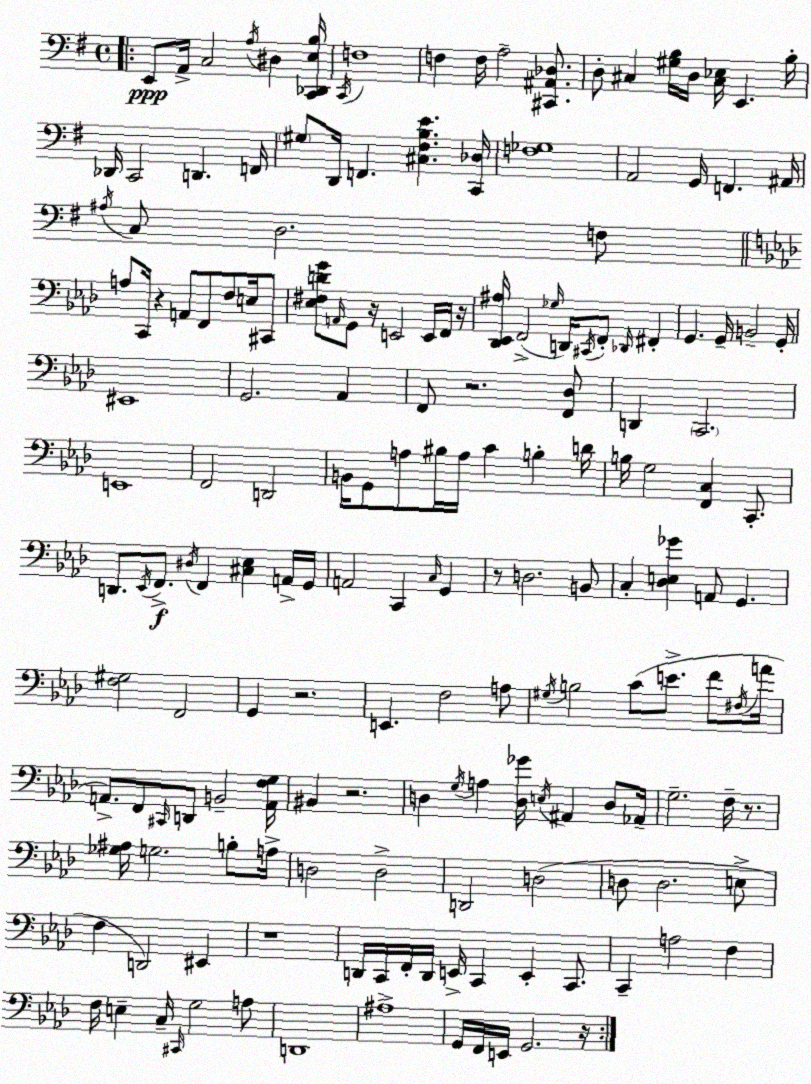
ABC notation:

X:1
T:
M:C
L:1/8
K:Em clef=bass
|: !ppp!E,, !accent!A,,/2 C,4 {/A,/2} ^D,2 [C,,_D,,E,B,]/2 | {/C,,/2} =F,8 | =F,2 =F,/2 !tenuto!A,4 [^C,,^A,,_D,]3/2 | .D, ^C,2 [^G,B,]/2 D,/2 [^C,_E,]/2 =E,,3 .B,/2 |
_D,,/2 C,,4 =D,,3 =F,,/2 | ^G, D,,/2 =F,,3 [^C,^F,B,E]3 [=C,,_D,]/2 | [=F,_G,]8 | A,,4 G,,/2 =F,,3 ^A,,/2 |
{/^A,/2} C, D,6 =F, ||
K:Fm clef=bass
=A, C,,/2 z2 =A,, F,, F, =E,/2 ^C,, | [E,^F,=DG] {=A,,/2} G,, z/2 =E,,4 =E,,/2 =F,,/2 z/2 | [D,,E,,^A,]/2 (!accent!F,,4 {_G,/2} =D,,/2) {/^C,,/2} .F,, {_D,,/2} .^F,,2 | G,,3 !tenuto!G,,/2 !tenuto!=B,,4 .G,,/2 |
^E,,8 | G,,6 A,,2 | F,, z6 [F,,D,] | =D,,2 C,,6 |
=E,,8 | F,,4 =D,,4 | =B,,/2 G,, =A, ^B,/2 =A,/2 C2 .=B,2 =D/2 | =B,/2 G,4 [F,,C,]2 .C,,3/2 |
=D,,3/2 {/E,,/2} !f!!accent!F,,3/2 {/^D,/2} F,,2 [^C,E,]2 !accent!=A,,/2 G,,/2 | =A,,4 C,,2 {C,/2} G,,2 | z =D,6 =B,, | .C,2 [D,=E,_G]2 =A,, =G,,3 |
[F,^G,]4 F,,4 | G,,2 z6 | =E,,3 F,4 =A, | {/^G,/2} =B,4 (C !accent!=E3/2 F {/^F,/2} =A/2 |
!accent!=A,,3/2) F,, {^C,,/2} =D,, !tenuto!=B,,4 [=A,,F,G,]/2 | ^B,,2 z6 | =D,2 {/G,/2} =A,2 [=D,_G]/2 {/=E,/2} ^A,,2 =D, !tenuto!_A,,/2 | !tenuto!G,6 !tenuto!F,/2 z3/2 |
[_G,^A,]/2 =G,6 .=B, !accent!=A,/2 | =D,4 !accent!=D,4 | =D,,4 (=D,4 | =D, =D,6 !accent!=E, |
F,2 =D,,4) ^E,,2 | z8 | =D,,/2 C,,/2 .F,,/2 =D,,/2 !accent!=E,,/2 C,,2 .=E,,2 C,,3/2 | !tenuto!C,,2 =A,4 F,2 |
F,/2 !tenuto!=E,2 !tenuto!C,/2 {^C,,/2} G,4 =A, | =D,,8 | !accent!^A,8 | G,,/2 F,,/2 =E,,/2 G,,6 z/2 :|